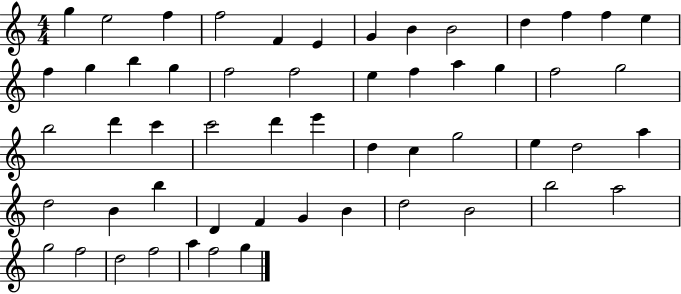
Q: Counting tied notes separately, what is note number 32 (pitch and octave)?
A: D5